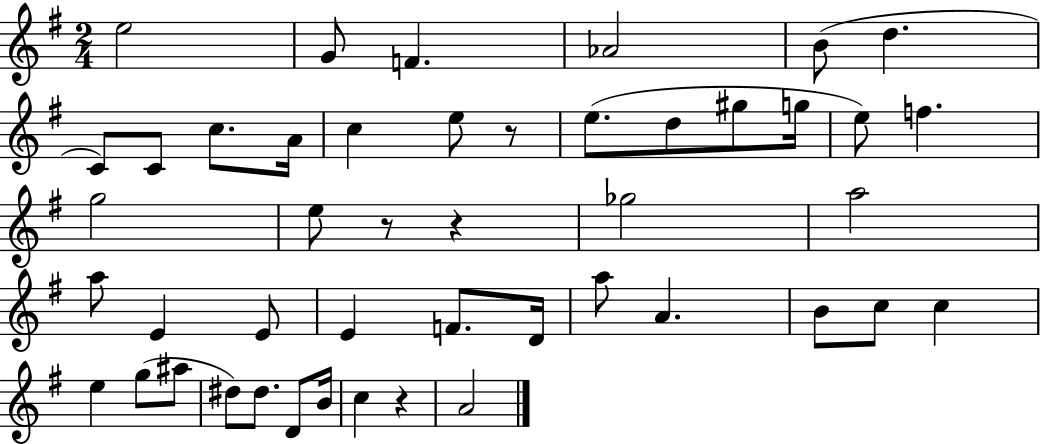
{
  \clef treble
  \numericTimeSignature
  \time 2/4
  \key g \major
  e''2 | g'8 f'4. | aes'2 | b'8( d''4. | \break c'8) c'8 c''8. a'16 | c''4 e''8 r8 | e''8.( d''8 gis''8 g''16 | e''8) f''4. | \break g''2 | e''8 r8 r4 | ges''2 | a''2 | \break a''8 e'4 e'8 | e'4 f'8. d'16 | a''8 a'4. | b'8 c''8 c''4 | \break e''4 g''8( ais''8 | dis''8) dis''8. d'8 b'16 | c''4 r4 | a'2 | \break \bar "|."
}